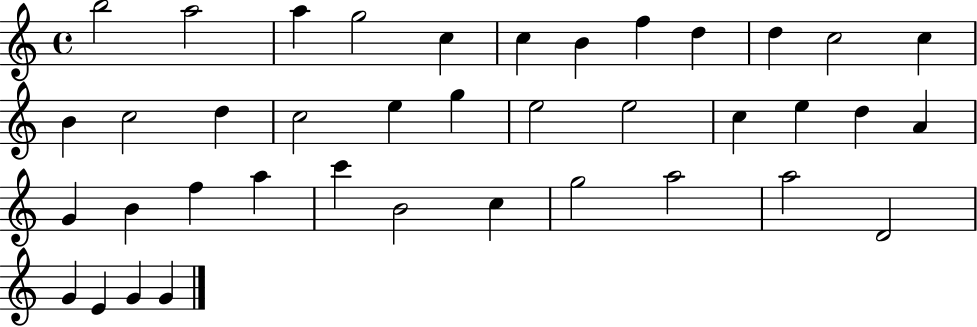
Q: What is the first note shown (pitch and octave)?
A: B5